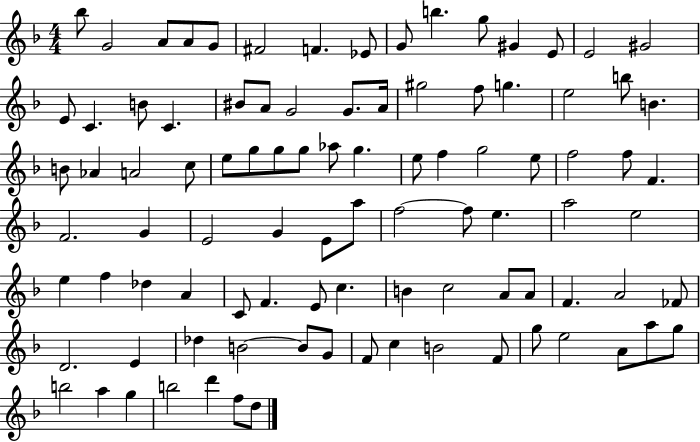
X:1
T:
M:4/4
L:1/8
K:F
b G4 A A G | ^F4 =F3 _E | G =b3 g ^G2 E | E4 ^G4 |
E C3 =B C3 | ^B A G4 G3/2 A/2 | ^g4 f =g3 | e4 =b =B3 |
=B _A2 =A4 c | e g g g _a g3 | e f2 g4 e | f4 f F3 |
F6 G2 | E4 G2 E a | f4- f e3 | a4 e4 |
e2 f2 _d2 A2 | C F3 E c3 | =B2 c4 A A | F3 A4 _F |
D6 E2 | _d2 =B4- =B G | F c2 =B4 F | g e4 A a g |
=b4 a2 g2 | =b4 d'2 f d |]